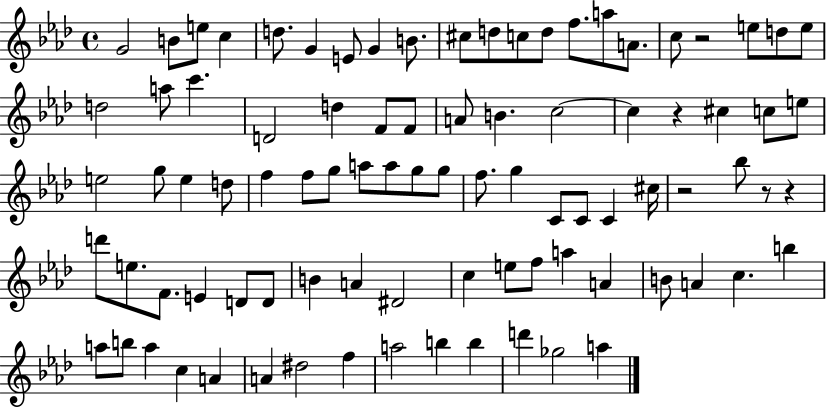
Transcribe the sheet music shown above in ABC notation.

X:1
T:
M:C
L:1/8
K:Ab
G4 =B =e c2 | =d3/2 G2 =E G2 =B3/2 | ^c =d =c =d f3/2 =a =A3/2 | c z4 =e =d =e |
=d4 =a c'3 | =D4 =d2 F F | =A =B3 c4- | c2 z2 ^c2 =c =e |
=e4 g =e2 =d | f2 f g =a =a g g | f3/2 g2 C C C2 ^c/2 | z4 b z z2 |
=d' =e3/2 F3/2 =E2 =D =D | =B2 =A2 ^D4 | c2 =e f =a2 =A2 | =B =A2 c3 =b2 |
=a =b =a2 c2 =A2 | =A2 ^d4 f2 | =a4 =b2 =b2 | =d'2 _g4 =a2 |]